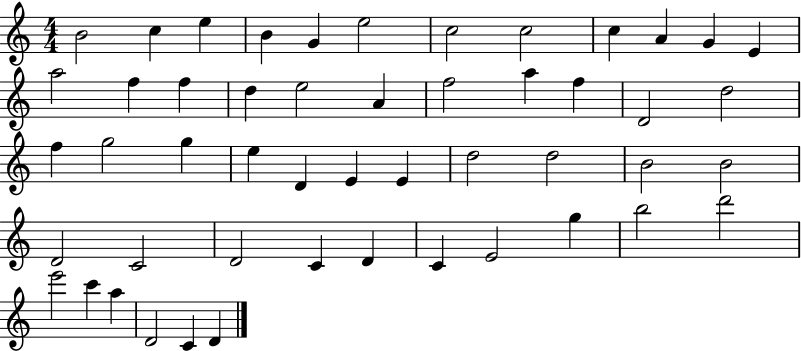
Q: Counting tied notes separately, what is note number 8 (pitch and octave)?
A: C5